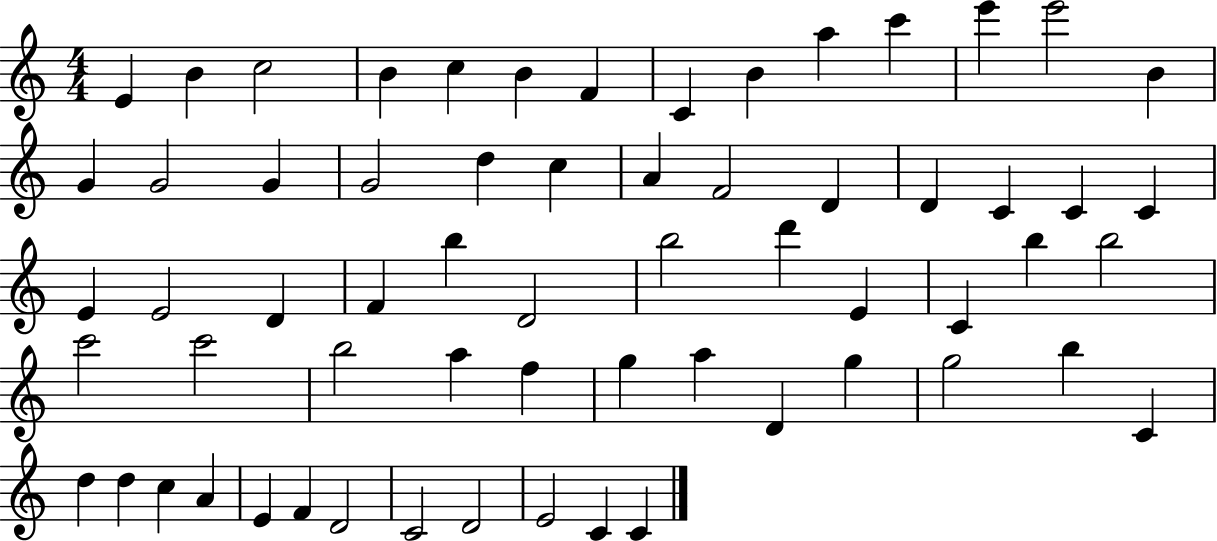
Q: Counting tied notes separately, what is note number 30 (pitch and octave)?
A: D4